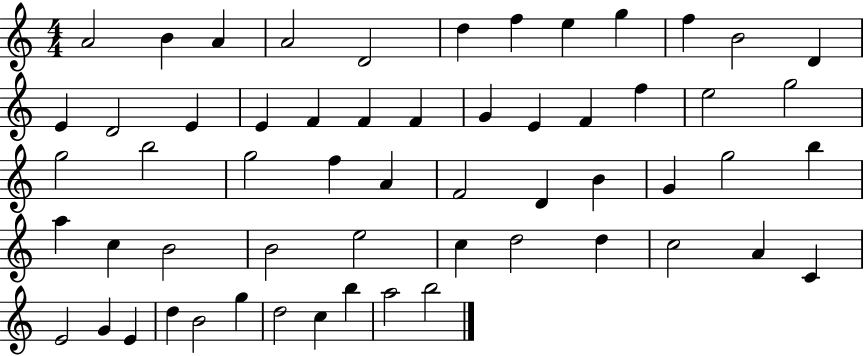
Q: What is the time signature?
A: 4/4